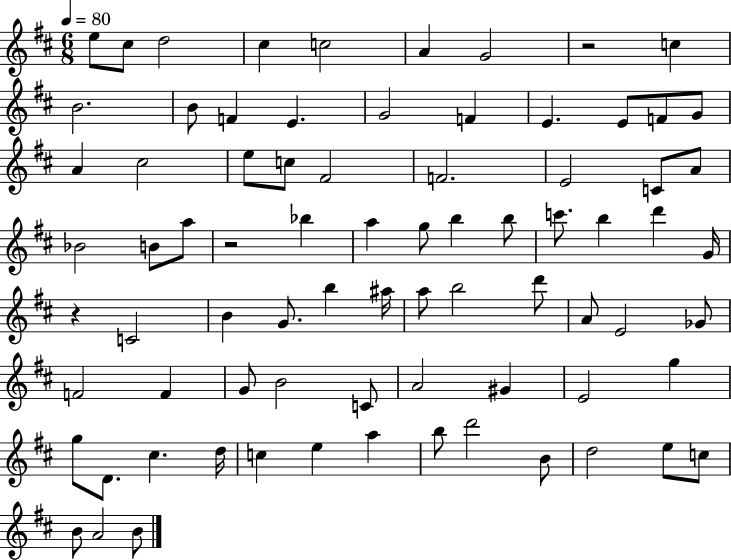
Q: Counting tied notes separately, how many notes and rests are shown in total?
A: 78